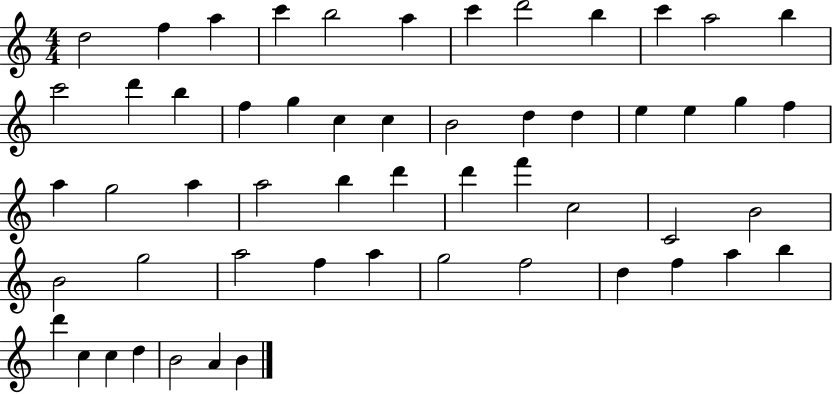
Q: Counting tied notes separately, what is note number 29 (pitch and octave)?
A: A5